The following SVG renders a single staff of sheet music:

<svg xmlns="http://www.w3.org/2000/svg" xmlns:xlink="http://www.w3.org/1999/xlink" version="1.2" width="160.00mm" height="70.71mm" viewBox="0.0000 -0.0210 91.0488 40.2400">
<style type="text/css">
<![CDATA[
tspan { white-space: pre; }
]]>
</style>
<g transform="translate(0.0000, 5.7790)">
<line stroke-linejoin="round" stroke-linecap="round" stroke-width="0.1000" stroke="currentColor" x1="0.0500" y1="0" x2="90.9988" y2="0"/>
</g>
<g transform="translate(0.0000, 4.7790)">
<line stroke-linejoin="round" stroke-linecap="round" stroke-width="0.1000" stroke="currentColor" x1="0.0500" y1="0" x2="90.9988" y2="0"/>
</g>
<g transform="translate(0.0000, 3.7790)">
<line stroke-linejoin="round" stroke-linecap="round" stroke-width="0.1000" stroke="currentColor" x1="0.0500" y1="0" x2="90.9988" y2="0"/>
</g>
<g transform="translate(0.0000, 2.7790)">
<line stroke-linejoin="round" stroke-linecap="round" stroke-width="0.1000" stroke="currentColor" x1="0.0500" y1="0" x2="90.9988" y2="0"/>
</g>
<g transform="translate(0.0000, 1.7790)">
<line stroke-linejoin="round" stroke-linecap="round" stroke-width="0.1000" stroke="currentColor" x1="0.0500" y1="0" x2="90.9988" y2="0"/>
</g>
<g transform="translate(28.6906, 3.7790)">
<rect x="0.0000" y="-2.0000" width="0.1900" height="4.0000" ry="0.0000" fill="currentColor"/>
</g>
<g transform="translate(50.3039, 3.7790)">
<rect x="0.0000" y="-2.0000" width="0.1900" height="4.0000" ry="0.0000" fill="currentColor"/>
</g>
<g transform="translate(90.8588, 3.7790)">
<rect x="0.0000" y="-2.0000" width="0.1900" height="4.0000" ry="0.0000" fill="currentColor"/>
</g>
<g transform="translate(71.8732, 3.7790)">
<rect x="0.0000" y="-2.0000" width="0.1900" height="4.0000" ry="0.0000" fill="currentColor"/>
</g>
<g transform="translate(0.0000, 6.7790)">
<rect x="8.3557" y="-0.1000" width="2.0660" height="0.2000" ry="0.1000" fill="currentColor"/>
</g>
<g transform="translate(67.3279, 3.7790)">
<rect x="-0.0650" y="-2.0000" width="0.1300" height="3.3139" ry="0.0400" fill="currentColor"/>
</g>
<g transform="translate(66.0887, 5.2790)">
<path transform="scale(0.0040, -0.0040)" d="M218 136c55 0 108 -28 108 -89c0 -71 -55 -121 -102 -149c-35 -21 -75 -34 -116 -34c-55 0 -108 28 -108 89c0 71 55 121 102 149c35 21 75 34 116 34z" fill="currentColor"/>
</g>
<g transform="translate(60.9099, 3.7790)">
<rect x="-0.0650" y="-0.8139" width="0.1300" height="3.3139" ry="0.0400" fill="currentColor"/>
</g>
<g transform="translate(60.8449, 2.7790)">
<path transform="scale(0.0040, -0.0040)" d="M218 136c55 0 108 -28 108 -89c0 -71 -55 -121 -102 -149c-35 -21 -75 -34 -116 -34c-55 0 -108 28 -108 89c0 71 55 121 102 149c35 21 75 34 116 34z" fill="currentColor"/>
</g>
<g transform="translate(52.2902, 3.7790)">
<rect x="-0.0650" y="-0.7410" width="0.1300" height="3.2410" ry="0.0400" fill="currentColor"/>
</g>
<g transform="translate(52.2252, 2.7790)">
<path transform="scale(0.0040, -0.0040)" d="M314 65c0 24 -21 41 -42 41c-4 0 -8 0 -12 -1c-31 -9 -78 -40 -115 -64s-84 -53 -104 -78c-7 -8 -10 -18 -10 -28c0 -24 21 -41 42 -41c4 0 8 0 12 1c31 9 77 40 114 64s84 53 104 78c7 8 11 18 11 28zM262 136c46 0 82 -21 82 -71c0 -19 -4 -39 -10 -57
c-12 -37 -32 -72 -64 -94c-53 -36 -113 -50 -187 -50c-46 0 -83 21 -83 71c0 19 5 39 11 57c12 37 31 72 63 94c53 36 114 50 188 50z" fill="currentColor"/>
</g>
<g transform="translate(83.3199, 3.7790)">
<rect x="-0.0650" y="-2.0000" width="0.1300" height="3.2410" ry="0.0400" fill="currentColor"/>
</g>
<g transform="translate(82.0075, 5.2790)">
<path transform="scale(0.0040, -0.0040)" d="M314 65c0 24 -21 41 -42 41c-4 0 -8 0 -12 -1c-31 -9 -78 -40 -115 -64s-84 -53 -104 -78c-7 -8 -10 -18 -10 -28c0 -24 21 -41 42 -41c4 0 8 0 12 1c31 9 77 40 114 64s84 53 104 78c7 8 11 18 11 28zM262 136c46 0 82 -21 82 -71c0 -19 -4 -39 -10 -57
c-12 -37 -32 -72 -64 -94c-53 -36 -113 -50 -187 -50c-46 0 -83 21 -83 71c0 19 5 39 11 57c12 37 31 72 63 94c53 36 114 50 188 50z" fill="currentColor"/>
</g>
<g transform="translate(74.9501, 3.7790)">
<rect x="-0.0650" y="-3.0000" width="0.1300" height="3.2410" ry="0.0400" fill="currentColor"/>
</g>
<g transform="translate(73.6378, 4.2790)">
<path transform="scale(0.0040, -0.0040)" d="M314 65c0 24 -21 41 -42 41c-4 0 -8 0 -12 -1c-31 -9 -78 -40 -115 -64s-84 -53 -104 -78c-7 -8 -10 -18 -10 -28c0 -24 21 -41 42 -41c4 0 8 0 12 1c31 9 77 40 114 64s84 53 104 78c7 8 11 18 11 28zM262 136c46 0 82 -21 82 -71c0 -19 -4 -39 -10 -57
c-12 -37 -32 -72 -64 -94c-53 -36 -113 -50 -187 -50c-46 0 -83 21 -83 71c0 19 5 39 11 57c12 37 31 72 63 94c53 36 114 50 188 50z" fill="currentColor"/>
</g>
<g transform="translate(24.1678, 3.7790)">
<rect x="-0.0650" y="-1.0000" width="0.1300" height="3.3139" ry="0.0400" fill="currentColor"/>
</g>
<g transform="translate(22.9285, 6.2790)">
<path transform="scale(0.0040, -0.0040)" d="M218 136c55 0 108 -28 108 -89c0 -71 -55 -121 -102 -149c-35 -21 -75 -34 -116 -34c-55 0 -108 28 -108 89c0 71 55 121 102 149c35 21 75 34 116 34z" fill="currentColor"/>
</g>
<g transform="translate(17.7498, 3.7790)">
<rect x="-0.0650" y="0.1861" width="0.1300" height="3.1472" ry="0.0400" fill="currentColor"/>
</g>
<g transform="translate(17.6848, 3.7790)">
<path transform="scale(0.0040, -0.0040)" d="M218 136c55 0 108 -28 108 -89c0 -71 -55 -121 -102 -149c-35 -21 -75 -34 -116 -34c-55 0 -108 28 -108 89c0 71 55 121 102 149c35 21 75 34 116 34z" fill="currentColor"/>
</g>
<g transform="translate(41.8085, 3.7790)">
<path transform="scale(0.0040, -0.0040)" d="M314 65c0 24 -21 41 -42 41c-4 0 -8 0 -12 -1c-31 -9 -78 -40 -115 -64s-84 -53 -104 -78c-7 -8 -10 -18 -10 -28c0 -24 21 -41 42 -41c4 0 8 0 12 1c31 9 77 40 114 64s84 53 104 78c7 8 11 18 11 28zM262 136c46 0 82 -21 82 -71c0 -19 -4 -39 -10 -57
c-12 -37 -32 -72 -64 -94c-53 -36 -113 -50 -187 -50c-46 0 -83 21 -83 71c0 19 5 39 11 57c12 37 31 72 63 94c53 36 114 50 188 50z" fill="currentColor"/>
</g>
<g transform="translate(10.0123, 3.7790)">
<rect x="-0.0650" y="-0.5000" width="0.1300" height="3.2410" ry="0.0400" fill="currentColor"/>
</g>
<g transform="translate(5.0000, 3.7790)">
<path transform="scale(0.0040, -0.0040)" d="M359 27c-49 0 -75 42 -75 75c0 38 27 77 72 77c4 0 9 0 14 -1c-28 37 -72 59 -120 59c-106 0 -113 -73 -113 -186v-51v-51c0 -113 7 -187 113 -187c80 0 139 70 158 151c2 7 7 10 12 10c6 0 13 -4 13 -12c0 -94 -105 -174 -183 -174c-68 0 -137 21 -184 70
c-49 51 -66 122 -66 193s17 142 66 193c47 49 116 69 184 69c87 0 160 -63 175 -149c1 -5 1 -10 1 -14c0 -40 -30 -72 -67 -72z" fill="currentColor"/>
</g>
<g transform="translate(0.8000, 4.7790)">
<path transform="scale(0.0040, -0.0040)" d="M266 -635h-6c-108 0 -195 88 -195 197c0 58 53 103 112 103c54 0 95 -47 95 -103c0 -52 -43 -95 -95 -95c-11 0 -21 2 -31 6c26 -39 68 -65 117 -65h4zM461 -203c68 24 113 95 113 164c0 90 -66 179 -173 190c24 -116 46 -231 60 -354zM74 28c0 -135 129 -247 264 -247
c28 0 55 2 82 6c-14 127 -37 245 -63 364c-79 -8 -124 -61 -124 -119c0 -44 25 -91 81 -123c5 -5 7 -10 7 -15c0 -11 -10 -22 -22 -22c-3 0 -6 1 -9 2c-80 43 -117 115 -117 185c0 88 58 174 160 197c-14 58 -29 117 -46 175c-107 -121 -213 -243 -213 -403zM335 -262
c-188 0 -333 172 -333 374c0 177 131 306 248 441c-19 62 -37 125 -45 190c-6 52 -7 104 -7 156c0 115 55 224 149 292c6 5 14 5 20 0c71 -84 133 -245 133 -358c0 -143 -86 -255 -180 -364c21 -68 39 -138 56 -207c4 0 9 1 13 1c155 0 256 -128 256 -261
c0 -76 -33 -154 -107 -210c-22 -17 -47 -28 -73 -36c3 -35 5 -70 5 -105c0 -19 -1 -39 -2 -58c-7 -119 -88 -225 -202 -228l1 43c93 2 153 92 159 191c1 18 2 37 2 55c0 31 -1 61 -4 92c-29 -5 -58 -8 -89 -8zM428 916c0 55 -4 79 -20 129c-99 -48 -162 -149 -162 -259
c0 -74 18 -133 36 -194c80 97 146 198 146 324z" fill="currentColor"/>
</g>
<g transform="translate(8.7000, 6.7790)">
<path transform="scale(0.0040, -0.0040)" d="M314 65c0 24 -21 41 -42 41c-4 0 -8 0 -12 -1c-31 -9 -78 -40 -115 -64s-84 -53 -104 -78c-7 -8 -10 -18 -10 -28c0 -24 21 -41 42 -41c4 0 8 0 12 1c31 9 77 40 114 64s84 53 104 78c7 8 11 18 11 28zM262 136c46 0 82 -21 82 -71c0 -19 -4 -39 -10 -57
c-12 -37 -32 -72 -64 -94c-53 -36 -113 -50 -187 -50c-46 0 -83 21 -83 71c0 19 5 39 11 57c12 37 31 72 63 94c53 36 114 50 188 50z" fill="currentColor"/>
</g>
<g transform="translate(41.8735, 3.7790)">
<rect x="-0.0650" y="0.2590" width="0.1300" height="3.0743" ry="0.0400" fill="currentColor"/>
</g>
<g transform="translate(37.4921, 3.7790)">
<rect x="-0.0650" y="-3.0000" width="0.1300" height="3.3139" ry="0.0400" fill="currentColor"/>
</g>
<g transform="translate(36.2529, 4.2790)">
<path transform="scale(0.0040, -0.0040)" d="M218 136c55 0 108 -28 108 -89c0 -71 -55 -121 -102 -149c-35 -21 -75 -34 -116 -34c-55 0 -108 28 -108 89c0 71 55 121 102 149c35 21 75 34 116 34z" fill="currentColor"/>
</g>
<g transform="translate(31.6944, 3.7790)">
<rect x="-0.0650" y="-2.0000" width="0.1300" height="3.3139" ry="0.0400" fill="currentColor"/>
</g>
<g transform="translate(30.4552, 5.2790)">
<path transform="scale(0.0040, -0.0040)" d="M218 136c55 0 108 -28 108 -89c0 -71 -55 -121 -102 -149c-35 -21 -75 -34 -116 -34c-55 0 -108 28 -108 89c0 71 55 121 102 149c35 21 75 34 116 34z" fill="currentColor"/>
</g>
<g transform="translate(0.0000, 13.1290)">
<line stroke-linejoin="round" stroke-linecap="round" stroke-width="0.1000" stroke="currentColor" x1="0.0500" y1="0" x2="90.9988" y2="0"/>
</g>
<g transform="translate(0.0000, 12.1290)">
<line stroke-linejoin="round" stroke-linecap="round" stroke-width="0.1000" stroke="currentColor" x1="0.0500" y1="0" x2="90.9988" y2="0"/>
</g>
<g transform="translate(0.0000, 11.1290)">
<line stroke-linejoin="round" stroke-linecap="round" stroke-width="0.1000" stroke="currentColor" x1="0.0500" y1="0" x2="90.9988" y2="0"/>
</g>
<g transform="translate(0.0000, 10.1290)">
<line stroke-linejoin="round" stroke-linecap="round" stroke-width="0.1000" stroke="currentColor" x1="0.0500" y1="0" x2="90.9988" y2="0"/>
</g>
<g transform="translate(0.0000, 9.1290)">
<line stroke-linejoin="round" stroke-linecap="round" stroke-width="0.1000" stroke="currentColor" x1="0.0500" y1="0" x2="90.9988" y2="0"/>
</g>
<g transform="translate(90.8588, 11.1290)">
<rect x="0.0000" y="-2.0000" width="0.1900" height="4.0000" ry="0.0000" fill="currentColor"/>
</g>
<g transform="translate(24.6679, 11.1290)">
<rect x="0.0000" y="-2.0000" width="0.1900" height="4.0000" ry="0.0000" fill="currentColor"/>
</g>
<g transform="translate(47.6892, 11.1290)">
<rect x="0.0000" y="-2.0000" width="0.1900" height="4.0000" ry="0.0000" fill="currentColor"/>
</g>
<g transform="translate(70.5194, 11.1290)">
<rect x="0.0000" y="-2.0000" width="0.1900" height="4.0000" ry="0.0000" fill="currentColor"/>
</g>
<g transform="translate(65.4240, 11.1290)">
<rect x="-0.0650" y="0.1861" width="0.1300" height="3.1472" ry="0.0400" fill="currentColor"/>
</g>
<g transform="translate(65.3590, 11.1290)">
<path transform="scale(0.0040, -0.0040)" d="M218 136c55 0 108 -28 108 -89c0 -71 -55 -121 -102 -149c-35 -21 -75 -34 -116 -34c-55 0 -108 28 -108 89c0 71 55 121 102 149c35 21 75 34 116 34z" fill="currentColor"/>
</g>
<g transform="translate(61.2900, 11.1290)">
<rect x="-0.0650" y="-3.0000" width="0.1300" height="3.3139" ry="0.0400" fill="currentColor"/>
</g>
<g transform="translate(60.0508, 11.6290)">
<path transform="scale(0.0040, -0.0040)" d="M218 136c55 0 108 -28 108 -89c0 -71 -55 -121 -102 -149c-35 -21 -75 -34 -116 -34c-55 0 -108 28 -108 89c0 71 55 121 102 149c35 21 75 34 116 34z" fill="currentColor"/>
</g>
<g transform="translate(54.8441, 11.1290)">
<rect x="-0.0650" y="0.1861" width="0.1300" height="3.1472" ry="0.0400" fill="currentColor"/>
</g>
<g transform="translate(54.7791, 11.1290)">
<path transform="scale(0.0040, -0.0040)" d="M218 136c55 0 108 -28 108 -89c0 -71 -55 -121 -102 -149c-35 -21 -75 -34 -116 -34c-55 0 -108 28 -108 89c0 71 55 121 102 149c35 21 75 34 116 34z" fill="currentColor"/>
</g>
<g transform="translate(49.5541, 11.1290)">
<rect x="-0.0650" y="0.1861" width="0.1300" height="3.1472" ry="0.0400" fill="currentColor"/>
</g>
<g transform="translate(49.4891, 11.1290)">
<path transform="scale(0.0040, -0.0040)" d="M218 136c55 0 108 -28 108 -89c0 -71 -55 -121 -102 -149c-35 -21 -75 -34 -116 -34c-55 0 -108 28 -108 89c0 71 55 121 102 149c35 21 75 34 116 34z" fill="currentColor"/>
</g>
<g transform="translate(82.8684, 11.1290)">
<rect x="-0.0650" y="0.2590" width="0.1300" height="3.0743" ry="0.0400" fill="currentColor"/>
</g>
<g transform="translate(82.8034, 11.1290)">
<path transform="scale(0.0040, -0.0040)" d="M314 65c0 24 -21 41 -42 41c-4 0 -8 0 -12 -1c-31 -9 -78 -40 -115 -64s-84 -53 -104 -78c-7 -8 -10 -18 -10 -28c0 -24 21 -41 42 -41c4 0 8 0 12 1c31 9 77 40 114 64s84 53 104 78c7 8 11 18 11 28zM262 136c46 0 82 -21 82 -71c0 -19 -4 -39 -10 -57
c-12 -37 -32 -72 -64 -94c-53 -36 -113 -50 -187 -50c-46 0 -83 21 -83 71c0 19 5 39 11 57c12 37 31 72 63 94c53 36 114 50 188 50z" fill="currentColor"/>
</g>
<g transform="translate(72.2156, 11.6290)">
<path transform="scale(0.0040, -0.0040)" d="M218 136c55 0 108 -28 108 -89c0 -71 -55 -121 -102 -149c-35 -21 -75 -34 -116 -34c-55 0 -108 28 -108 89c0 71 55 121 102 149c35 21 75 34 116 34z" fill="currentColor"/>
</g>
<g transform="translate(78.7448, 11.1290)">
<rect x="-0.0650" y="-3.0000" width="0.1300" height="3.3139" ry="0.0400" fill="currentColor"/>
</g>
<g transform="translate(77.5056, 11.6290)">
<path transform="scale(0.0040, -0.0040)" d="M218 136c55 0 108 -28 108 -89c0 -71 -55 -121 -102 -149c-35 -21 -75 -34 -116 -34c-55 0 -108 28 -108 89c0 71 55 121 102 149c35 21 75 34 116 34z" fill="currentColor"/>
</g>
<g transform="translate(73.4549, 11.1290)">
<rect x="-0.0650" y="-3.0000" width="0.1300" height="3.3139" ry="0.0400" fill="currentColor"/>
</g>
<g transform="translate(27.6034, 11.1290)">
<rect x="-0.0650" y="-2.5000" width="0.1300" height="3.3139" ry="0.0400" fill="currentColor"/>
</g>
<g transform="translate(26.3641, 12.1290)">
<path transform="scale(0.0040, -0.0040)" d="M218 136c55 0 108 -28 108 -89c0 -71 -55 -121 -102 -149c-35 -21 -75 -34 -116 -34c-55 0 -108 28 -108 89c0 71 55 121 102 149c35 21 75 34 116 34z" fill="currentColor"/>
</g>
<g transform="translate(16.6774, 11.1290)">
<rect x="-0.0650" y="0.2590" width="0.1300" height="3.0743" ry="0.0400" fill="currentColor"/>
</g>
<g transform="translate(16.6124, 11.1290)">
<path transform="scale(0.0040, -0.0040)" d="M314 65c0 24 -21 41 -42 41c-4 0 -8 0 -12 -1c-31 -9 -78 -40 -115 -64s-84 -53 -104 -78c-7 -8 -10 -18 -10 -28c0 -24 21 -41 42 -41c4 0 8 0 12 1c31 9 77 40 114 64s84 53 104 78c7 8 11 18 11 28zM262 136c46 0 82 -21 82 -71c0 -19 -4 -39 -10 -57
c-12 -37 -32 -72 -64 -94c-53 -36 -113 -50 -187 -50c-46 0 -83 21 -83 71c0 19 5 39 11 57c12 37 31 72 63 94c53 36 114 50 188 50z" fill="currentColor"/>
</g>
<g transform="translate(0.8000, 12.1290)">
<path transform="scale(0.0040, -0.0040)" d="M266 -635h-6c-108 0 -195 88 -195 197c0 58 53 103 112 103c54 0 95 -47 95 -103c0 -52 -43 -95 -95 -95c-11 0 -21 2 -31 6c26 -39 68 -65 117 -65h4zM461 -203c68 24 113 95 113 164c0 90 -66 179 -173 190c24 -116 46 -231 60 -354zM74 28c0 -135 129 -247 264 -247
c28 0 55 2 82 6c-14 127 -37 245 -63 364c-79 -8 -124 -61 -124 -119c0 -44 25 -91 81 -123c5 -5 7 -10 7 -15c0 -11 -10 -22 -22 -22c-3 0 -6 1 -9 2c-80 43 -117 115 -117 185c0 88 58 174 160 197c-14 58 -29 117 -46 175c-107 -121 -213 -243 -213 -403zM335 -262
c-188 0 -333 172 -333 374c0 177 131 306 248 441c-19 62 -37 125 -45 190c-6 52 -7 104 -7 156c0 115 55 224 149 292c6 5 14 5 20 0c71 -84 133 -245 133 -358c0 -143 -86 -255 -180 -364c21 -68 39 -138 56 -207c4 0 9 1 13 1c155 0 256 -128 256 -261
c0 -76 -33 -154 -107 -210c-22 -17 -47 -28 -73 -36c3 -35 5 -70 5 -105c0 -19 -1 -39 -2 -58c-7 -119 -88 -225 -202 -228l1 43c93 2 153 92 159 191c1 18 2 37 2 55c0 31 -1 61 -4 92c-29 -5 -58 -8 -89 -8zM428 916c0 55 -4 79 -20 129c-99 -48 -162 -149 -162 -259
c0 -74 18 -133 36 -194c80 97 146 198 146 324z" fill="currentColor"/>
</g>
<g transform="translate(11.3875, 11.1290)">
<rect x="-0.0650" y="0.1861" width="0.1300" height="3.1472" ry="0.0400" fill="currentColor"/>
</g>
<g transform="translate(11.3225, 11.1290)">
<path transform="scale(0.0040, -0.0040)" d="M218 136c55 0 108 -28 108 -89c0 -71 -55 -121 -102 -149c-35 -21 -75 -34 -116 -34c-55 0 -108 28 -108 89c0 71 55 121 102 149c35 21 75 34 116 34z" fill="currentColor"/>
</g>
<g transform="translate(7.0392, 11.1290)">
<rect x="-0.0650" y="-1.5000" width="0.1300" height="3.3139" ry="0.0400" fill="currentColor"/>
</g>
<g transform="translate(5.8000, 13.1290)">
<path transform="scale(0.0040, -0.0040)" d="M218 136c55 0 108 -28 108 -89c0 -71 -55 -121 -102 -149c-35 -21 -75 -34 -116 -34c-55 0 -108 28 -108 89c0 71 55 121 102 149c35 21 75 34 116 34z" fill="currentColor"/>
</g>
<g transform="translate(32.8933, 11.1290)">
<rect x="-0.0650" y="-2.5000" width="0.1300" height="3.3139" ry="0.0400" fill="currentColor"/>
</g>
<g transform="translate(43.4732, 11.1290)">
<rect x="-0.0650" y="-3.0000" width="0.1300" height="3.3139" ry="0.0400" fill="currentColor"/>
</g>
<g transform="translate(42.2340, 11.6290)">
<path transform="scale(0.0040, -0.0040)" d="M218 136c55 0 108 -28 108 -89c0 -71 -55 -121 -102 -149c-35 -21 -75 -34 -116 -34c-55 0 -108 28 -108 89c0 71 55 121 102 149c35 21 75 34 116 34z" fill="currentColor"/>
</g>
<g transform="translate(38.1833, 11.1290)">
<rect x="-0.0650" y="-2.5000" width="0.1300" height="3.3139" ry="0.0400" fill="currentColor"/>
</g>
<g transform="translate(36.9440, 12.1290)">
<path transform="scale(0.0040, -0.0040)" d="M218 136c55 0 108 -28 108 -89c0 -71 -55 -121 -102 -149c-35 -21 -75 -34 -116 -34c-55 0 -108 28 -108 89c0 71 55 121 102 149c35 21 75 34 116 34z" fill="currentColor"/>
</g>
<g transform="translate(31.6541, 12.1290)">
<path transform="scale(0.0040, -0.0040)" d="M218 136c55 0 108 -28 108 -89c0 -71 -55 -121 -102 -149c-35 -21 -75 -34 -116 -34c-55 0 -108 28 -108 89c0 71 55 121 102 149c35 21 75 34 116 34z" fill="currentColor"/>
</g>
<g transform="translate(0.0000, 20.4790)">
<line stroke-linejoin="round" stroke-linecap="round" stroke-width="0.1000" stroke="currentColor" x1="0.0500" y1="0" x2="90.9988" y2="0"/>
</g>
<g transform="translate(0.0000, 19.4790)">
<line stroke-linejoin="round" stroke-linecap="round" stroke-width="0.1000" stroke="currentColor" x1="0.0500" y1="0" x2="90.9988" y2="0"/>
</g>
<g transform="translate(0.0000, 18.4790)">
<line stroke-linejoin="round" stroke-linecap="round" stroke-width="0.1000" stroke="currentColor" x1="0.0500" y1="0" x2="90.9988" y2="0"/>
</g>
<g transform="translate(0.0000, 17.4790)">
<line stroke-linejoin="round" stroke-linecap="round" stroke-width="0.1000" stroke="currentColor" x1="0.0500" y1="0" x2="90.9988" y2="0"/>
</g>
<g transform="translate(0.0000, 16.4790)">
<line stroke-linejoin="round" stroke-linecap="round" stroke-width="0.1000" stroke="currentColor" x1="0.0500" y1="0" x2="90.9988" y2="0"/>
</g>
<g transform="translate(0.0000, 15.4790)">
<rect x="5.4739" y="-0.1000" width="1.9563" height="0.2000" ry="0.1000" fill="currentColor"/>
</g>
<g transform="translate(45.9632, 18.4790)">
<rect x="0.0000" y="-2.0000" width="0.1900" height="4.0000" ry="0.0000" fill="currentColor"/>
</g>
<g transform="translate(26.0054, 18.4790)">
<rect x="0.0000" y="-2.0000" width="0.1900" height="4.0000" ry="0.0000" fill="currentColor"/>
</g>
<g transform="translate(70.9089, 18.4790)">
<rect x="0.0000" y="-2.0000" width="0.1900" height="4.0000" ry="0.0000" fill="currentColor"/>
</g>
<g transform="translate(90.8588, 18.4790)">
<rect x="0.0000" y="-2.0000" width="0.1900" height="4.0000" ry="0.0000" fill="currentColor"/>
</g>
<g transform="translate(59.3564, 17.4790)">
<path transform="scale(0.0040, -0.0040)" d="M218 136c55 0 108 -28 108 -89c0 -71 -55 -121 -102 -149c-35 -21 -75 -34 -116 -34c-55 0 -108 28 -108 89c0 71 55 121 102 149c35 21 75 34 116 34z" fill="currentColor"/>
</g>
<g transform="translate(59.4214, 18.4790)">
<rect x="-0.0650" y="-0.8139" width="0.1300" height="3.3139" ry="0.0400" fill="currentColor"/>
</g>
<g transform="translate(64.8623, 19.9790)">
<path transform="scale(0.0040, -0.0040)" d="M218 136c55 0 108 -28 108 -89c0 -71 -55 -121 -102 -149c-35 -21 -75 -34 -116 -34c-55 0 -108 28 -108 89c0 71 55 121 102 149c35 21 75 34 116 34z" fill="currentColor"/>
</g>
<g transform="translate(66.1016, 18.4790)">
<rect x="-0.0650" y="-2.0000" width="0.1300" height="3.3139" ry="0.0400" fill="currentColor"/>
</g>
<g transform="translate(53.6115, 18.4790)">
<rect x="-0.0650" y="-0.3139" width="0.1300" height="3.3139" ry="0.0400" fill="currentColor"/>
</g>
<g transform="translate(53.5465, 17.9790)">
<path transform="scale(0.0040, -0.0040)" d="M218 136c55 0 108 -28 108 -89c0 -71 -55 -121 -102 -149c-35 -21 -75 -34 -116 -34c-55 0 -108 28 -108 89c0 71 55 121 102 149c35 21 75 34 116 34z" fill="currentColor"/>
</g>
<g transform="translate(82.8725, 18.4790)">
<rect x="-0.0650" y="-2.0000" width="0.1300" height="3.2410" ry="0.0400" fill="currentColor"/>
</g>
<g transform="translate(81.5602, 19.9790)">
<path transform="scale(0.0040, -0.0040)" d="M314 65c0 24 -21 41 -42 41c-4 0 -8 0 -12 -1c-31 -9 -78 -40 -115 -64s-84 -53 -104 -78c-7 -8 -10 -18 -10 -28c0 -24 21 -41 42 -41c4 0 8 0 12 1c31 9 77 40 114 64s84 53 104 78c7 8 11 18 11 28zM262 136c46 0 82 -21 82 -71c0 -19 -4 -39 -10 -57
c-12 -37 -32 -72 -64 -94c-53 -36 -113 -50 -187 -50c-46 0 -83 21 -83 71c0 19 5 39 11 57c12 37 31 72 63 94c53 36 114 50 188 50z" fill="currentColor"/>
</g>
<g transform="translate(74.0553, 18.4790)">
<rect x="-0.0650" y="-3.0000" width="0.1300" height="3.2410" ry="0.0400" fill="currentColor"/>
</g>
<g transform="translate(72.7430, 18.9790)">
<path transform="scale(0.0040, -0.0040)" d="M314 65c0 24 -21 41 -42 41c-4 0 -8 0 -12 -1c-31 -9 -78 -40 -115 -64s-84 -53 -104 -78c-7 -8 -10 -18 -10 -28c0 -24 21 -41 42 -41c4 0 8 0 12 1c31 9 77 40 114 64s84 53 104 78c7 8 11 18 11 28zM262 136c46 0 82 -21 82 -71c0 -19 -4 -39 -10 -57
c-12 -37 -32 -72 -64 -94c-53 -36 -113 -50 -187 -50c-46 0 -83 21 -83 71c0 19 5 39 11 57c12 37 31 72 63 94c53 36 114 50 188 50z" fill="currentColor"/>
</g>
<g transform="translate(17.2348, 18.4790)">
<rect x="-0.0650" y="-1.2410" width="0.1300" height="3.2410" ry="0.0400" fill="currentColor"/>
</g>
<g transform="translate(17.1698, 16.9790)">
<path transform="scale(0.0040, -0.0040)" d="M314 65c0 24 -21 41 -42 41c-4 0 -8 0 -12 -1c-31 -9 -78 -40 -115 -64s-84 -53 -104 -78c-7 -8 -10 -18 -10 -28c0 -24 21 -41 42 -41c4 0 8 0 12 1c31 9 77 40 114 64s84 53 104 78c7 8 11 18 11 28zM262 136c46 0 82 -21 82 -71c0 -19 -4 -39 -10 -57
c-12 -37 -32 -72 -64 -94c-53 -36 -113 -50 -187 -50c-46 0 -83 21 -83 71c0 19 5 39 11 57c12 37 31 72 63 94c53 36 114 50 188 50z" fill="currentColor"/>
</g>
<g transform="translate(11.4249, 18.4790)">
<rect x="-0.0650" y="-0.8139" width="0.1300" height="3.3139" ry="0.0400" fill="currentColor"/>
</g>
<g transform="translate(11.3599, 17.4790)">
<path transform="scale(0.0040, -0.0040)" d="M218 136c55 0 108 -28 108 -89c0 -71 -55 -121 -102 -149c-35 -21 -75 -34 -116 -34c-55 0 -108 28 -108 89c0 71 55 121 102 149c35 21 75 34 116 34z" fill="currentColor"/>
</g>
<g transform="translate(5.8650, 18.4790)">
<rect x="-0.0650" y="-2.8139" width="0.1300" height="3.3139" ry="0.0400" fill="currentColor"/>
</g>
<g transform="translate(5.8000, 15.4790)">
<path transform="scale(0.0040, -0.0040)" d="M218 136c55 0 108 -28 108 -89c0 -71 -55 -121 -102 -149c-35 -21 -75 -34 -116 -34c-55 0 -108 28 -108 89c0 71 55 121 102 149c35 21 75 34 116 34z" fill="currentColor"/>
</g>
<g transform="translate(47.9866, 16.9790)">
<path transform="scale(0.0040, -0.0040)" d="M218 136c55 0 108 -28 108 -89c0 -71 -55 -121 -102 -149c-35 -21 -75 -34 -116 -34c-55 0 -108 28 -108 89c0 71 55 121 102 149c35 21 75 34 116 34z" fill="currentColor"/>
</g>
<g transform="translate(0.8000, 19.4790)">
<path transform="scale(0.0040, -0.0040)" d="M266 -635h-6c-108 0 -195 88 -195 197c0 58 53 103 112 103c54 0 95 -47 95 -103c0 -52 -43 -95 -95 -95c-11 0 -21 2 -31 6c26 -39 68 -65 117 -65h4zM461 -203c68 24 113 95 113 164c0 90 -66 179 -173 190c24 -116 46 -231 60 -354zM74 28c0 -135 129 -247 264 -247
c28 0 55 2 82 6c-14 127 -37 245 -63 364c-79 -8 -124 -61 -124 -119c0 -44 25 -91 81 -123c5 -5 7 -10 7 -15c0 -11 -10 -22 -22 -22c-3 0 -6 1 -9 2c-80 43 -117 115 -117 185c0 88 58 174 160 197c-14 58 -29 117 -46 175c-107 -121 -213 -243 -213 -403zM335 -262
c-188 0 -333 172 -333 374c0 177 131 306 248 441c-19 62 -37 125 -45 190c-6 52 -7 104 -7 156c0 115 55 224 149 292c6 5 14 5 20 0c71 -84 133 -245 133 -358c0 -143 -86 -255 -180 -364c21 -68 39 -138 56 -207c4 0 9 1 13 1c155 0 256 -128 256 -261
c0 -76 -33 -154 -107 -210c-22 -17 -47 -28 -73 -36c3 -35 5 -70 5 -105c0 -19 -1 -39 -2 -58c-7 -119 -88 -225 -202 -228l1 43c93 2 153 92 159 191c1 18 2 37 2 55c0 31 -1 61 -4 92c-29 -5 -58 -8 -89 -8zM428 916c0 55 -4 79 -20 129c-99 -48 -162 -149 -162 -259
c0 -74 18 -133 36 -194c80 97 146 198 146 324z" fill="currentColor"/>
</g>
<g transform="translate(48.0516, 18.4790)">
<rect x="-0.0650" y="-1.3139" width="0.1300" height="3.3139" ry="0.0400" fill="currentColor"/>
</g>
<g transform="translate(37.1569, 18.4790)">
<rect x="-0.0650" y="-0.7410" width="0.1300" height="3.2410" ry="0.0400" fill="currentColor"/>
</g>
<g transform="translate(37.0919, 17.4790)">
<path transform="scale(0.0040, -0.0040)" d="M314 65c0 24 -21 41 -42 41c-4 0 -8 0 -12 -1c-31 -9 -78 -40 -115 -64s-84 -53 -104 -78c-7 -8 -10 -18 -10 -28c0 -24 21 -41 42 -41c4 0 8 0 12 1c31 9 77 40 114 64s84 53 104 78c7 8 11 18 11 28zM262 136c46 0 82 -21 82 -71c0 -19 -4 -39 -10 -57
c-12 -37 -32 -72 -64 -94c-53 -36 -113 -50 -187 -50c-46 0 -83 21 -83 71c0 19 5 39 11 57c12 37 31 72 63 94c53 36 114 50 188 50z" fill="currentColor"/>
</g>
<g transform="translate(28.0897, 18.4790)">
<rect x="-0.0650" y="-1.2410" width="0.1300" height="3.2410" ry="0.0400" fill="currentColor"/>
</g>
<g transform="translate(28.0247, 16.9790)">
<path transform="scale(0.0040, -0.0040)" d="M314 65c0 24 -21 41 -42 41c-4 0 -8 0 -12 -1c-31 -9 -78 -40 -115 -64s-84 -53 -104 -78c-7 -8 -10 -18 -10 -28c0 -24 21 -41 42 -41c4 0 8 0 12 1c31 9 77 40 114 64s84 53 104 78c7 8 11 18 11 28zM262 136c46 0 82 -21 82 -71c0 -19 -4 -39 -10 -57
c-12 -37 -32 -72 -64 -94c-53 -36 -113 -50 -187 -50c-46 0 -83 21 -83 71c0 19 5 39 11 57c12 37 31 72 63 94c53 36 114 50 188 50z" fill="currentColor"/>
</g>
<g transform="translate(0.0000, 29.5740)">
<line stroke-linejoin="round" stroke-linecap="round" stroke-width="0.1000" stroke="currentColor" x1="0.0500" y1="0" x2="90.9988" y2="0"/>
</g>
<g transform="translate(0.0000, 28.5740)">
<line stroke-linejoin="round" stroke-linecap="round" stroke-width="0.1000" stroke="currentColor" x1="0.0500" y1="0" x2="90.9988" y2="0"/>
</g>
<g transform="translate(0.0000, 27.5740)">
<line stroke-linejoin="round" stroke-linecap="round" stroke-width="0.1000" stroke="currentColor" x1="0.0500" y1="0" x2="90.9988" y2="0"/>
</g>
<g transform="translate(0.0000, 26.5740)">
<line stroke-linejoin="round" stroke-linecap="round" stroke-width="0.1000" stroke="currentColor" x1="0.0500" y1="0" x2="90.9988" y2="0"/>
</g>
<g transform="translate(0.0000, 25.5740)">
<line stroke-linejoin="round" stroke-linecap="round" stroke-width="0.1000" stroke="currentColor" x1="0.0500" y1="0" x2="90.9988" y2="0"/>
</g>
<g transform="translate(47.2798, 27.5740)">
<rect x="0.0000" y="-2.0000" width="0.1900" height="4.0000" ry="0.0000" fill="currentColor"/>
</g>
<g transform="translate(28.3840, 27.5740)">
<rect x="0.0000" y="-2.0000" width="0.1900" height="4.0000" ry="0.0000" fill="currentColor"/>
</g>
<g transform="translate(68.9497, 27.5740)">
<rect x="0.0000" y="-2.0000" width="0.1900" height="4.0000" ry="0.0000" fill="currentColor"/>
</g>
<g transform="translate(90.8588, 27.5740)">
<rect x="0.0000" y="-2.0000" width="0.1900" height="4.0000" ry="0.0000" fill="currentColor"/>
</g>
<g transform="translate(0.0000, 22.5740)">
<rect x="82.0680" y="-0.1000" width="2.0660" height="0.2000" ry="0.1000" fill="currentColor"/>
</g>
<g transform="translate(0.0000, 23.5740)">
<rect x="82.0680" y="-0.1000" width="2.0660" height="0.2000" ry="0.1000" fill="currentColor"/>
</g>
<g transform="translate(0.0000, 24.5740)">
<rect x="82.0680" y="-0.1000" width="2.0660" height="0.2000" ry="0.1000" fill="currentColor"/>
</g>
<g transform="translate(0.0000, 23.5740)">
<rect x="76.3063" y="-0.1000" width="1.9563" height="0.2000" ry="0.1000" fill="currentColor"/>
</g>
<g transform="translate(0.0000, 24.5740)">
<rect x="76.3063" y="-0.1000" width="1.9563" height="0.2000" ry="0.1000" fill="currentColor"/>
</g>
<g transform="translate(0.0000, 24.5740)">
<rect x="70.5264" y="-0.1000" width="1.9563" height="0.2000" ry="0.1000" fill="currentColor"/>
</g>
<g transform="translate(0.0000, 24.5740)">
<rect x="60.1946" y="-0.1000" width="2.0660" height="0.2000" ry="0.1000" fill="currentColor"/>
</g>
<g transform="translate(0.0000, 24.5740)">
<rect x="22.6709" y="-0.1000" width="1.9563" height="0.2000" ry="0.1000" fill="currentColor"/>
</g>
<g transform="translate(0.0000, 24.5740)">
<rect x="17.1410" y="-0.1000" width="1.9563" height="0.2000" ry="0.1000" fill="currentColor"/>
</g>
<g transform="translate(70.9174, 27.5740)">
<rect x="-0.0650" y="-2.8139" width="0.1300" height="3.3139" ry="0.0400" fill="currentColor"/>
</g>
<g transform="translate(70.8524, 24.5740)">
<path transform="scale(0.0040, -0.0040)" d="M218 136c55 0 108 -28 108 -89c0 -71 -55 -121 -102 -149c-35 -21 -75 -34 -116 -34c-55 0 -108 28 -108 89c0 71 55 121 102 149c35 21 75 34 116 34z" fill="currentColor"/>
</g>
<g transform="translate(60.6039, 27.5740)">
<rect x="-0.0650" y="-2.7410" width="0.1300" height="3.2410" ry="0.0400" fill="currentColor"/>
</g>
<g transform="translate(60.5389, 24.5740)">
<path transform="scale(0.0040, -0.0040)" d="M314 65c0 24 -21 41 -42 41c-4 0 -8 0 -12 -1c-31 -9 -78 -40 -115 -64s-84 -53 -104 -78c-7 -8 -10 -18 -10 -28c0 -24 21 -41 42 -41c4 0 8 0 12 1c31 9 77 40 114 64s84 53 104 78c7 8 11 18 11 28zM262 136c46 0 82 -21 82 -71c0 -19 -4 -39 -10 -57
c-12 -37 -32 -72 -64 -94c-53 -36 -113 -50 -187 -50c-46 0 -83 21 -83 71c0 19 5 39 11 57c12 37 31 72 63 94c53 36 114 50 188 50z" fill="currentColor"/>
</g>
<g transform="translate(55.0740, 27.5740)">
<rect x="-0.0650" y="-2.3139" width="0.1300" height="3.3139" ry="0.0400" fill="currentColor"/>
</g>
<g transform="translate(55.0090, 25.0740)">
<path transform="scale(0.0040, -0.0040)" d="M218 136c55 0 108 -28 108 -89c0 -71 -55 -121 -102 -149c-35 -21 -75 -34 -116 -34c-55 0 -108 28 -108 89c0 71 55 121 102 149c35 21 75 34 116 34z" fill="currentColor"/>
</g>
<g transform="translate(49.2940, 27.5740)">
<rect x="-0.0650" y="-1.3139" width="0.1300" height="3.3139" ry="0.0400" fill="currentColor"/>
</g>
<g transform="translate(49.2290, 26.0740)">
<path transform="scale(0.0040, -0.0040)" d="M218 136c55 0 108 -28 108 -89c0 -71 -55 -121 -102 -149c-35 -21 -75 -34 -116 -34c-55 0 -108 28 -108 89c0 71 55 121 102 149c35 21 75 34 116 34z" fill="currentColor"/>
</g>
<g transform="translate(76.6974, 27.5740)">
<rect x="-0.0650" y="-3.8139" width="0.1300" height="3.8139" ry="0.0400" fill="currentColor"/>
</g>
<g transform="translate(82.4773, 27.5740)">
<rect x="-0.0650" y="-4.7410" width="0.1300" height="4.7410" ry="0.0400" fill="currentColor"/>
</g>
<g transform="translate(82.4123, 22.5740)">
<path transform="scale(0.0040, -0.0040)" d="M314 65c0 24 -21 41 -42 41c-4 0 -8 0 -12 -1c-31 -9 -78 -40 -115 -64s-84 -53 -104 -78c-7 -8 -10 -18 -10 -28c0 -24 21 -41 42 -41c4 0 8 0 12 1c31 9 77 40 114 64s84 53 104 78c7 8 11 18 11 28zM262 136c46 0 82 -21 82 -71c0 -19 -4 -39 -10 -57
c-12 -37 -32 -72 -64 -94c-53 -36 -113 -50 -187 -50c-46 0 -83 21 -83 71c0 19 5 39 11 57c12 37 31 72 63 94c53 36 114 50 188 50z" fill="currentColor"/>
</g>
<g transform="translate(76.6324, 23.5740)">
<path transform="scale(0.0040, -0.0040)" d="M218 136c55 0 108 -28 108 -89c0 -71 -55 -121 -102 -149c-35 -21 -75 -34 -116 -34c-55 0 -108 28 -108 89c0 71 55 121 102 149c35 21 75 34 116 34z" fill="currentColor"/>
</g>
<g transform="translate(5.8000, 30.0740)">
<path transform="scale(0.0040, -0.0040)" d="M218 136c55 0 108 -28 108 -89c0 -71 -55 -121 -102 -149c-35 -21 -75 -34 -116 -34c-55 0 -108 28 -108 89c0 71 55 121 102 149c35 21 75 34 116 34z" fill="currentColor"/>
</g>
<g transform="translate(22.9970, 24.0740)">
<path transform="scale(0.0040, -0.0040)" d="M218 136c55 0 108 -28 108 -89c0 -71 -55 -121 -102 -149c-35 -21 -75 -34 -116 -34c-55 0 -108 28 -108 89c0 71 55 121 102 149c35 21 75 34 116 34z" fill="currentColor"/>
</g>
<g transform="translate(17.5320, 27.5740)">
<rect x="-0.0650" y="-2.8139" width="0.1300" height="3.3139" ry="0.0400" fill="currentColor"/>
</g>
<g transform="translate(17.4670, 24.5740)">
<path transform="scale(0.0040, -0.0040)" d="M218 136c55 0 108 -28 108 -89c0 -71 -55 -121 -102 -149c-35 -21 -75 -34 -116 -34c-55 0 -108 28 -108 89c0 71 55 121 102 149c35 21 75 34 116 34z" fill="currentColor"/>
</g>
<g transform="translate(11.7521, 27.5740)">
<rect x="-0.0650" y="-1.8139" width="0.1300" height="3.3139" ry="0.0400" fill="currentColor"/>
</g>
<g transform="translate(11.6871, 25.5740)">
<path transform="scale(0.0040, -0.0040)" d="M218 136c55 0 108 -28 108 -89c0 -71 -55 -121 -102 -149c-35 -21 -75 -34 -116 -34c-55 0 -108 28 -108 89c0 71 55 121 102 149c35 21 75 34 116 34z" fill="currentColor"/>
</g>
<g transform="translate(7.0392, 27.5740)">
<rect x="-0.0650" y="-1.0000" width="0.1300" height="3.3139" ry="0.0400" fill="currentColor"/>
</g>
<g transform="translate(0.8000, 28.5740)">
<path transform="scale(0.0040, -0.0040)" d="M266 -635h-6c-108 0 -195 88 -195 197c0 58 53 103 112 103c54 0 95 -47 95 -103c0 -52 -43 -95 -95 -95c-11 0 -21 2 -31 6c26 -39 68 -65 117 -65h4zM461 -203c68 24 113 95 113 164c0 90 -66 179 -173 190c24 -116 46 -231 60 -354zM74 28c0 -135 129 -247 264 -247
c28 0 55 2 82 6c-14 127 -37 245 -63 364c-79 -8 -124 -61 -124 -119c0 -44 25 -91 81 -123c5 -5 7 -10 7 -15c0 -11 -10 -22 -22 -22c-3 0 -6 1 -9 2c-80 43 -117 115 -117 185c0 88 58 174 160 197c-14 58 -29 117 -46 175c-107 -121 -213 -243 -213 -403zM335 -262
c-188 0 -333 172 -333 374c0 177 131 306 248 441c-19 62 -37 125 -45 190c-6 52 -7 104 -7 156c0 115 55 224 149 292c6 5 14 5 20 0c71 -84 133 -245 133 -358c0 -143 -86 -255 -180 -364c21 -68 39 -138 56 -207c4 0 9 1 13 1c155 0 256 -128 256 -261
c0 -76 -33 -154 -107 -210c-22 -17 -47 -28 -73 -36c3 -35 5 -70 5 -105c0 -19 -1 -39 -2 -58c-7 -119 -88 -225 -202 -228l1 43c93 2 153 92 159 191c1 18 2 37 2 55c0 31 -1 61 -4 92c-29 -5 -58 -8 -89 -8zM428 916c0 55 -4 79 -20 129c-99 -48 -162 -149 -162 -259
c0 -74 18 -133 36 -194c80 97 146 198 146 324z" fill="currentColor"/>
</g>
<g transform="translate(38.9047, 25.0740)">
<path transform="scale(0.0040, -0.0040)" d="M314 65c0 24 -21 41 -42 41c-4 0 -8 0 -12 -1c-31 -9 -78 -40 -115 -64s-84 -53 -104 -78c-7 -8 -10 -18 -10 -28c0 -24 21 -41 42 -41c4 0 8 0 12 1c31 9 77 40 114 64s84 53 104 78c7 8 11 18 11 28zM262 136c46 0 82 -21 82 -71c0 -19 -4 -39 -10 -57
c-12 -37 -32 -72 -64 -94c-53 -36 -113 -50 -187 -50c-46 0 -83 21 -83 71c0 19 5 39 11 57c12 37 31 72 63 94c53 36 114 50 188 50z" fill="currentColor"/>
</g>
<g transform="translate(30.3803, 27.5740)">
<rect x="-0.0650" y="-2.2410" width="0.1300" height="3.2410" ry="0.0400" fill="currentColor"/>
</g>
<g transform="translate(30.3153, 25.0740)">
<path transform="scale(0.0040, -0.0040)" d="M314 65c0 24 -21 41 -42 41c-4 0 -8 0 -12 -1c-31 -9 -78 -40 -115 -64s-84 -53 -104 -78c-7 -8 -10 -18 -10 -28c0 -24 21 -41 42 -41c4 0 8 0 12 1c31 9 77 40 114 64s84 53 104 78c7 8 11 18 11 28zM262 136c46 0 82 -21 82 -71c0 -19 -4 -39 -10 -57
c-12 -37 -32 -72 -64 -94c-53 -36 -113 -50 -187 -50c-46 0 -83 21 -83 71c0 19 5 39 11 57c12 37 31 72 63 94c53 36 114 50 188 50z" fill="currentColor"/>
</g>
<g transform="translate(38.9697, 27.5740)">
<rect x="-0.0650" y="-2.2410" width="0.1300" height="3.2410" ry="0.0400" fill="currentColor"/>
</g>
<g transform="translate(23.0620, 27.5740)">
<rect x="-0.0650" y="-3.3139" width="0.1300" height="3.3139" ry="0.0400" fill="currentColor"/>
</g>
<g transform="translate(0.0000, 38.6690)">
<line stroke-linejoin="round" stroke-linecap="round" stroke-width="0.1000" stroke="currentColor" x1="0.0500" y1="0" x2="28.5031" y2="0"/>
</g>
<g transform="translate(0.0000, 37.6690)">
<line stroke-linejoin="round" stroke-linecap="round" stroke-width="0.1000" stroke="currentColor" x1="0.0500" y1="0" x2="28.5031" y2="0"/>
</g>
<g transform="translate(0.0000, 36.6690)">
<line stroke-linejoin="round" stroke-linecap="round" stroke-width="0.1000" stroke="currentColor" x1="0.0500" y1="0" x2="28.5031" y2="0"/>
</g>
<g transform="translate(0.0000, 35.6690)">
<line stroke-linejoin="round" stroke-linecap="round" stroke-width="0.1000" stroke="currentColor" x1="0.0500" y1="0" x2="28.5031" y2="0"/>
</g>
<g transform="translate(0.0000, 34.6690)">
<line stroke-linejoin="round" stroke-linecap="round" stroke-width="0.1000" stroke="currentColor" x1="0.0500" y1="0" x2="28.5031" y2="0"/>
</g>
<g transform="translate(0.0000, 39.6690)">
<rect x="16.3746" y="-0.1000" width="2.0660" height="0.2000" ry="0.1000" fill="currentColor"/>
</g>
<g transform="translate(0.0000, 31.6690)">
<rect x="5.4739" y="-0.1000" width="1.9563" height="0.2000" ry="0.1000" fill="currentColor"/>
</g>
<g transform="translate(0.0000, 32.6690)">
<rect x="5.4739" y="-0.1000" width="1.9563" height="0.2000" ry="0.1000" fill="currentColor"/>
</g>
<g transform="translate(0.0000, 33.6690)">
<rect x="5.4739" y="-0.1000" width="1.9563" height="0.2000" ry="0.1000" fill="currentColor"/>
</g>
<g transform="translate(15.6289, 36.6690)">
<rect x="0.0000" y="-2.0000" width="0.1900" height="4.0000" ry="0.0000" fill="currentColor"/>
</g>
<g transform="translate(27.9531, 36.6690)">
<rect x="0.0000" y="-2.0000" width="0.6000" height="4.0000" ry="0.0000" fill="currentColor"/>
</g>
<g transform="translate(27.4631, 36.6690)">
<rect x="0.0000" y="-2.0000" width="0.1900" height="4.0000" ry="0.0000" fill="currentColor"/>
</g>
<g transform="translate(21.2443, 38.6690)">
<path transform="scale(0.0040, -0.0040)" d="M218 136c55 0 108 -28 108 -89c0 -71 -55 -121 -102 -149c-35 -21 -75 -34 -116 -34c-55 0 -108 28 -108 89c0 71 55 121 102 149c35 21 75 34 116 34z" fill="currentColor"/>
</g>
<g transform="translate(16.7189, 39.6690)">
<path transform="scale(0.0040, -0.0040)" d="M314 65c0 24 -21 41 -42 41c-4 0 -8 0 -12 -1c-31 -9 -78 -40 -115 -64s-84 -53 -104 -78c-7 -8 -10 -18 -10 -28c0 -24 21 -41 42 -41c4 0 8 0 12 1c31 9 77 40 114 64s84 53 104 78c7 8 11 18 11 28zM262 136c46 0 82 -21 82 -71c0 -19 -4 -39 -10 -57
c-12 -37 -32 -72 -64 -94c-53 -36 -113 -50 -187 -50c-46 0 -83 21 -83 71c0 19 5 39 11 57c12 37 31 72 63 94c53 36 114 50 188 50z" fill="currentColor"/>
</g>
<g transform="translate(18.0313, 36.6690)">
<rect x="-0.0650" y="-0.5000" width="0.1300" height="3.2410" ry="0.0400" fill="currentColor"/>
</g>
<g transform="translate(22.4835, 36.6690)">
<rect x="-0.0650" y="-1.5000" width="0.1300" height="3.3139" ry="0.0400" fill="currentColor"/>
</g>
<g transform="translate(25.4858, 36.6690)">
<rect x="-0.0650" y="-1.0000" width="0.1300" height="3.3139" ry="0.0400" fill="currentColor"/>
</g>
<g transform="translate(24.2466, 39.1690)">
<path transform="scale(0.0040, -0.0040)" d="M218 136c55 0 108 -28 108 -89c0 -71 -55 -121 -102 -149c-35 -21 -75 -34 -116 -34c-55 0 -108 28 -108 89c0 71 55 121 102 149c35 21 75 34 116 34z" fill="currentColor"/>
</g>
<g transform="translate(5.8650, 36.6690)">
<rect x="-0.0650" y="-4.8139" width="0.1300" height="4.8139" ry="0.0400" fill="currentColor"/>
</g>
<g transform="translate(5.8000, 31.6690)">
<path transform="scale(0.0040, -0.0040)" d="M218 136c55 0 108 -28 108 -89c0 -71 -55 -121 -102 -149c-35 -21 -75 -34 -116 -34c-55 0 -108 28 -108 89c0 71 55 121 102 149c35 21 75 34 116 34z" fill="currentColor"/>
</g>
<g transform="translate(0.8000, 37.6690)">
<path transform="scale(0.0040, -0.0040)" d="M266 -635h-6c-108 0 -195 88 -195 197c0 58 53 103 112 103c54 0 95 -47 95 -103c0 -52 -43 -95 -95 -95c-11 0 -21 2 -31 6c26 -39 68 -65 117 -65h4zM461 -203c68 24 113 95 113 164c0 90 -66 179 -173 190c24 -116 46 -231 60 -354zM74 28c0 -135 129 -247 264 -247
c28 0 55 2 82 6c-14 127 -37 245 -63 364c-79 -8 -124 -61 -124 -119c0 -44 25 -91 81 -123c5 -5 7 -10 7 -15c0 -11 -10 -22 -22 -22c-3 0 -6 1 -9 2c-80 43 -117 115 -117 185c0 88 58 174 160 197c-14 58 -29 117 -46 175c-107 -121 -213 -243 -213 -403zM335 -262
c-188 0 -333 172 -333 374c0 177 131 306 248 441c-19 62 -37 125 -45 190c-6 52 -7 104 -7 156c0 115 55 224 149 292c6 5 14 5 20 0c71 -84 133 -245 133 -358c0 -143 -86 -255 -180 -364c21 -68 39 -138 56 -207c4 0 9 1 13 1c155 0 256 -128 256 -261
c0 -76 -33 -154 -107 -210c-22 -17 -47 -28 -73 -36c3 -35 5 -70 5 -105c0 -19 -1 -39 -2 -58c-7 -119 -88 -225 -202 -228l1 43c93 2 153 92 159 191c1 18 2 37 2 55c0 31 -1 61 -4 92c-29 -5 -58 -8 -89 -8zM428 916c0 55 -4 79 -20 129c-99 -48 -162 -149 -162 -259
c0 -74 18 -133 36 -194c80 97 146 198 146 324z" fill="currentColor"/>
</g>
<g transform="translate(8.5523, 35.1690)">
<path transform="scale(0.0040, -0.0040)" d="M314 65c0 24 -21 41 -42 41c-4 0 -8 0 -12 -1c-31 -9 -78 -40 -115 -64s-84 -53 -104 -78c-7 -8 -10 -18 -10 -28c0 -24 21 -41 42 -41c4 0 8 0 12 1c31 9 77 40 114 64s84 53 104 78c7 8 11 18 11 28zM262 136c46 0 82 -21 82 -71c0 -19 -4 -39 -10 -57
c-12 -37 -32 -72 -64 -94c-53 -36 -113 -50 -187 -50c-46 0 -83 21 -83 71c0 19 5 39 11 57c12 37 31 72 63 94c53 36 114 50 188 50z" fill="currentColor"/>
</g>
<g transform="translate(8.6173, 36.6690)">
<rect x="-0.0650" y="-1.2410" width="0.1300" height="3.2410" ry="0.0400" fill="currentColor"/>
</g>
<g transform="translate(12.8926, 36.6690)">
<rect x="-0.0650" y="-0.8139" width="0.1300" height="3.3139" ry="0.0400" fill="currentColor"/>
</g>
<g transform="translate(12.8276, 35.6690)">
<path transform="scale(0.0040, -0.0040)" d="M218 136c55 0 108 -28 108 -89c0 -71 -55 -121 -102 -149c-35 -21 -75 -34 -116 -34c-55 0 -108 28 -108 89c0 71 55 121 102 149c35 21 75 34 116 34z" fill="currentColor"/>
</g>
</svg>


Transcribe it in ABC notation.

X:1
T:
M:C
L:1/8
K:C
C4 B2 D2 | F2 A2 B4 | d4 d2 F2 | A4 F4 |
E2 B2 B4 | G2 G2 G2 A2 | B2 B2 A2 B2 | A2 A2 B4 |
a2 d2 e4 | e4 d4 | e2 c2 d2 F2 | A4 F4 |
D2 f2 a2 b2 | g4 g4 | e2 g2 a4 | a2 c'2 e'4 |
e'2 e4 d2 | C4 E2 D2 |]